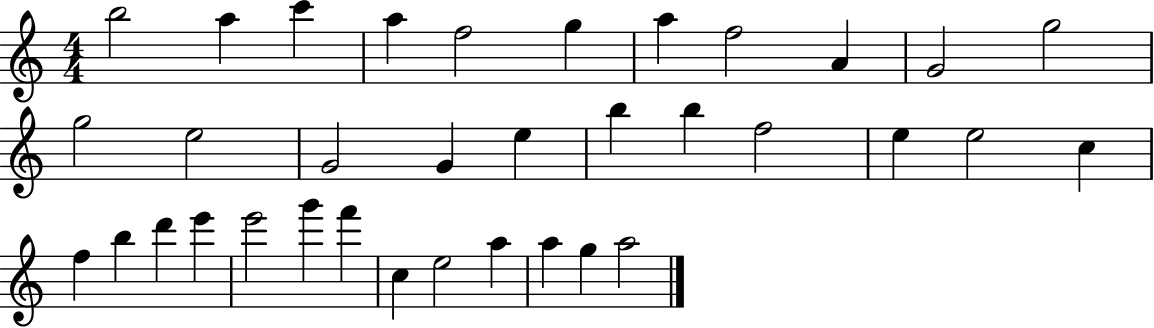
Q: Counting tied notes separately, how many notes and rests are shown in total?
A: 35